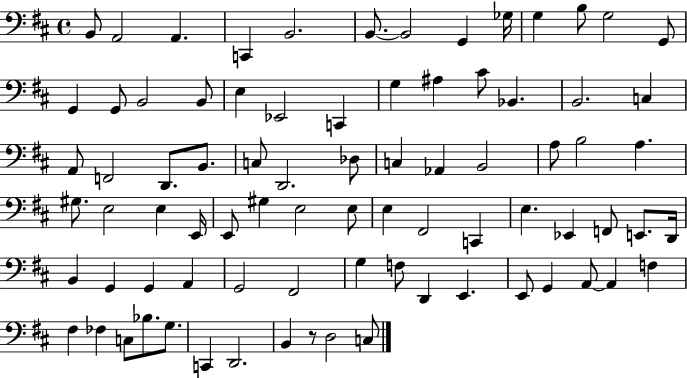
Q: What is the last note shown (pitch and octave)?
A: C3